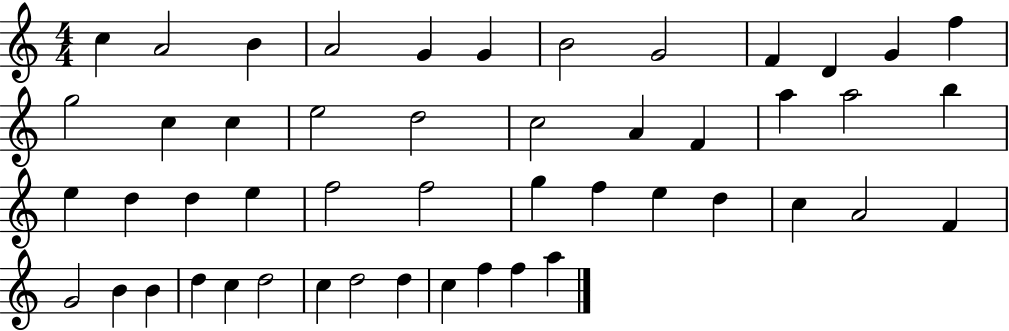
X:1
T:
M:4/4
L:1/8
K:C
c2 A4 B2 | A4 G2 G2 | B4 G4 | F2 D2 G2 f2 |
g4 c2 c2 | e4 d4 | c4 A2 F2 | a2 a4 b2 |
e2 d2 d2 e2 | f4 f4 | g2 f2 e2 d2 | c2 A4 F2 |
G4 B2 B2 | d2 c2 d4 | c2 d4 d2 | c2 f2 f2 a2 |]